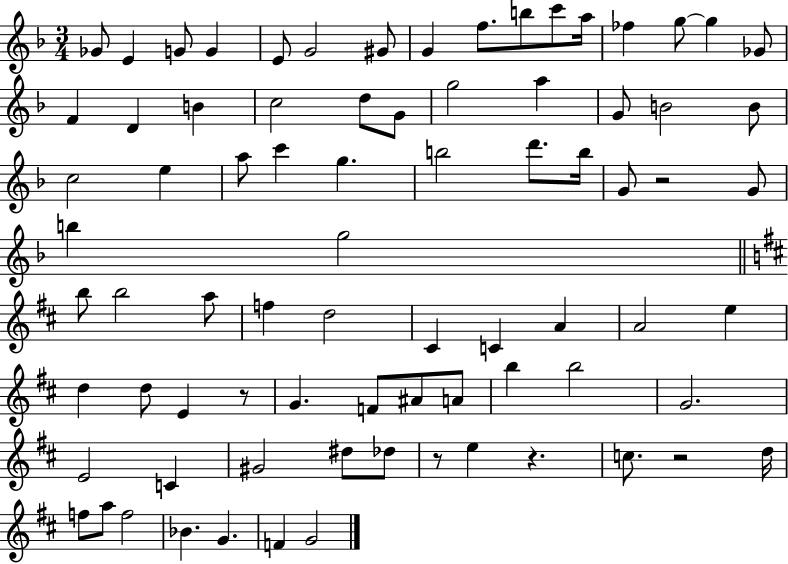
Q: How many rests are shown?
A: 5